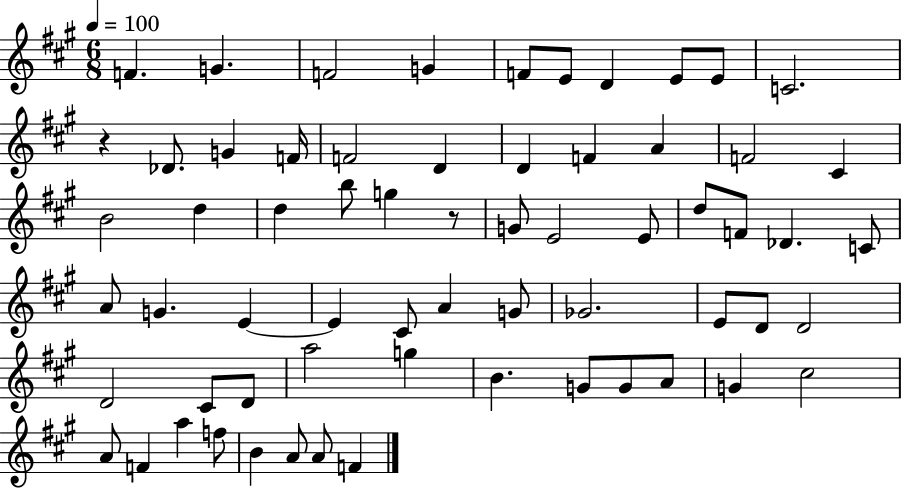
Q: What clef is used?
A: treble